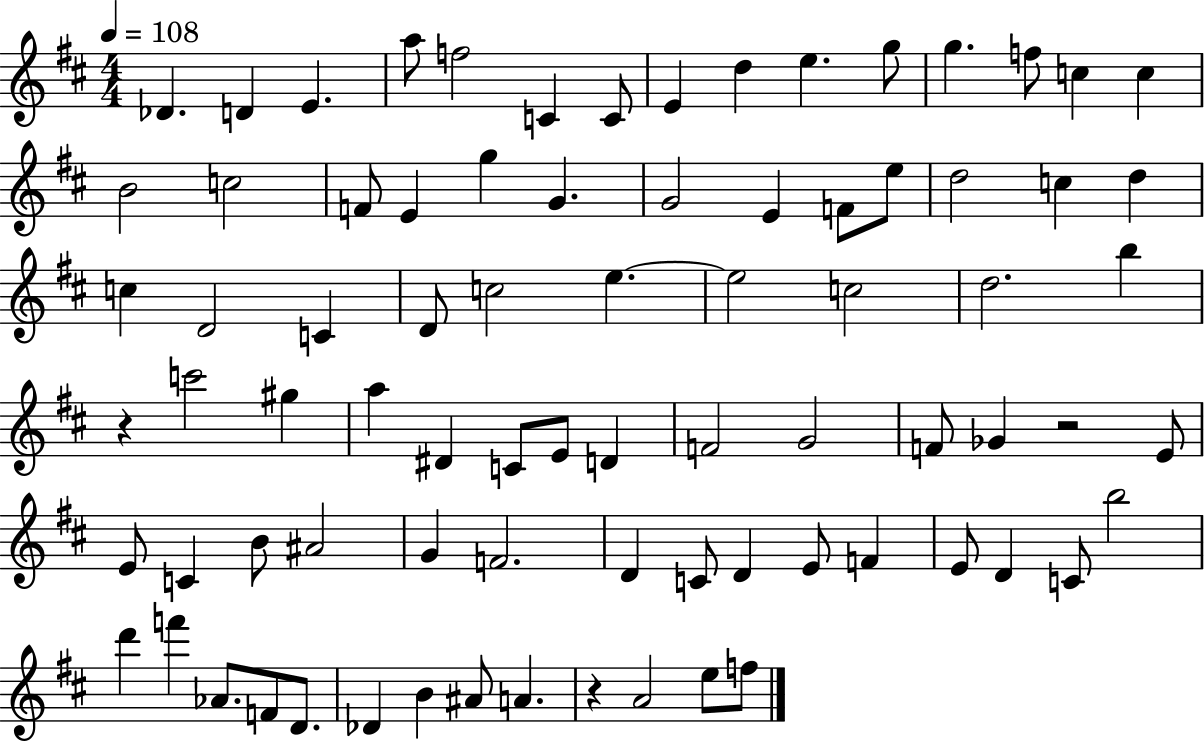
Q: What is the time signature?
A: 4/4